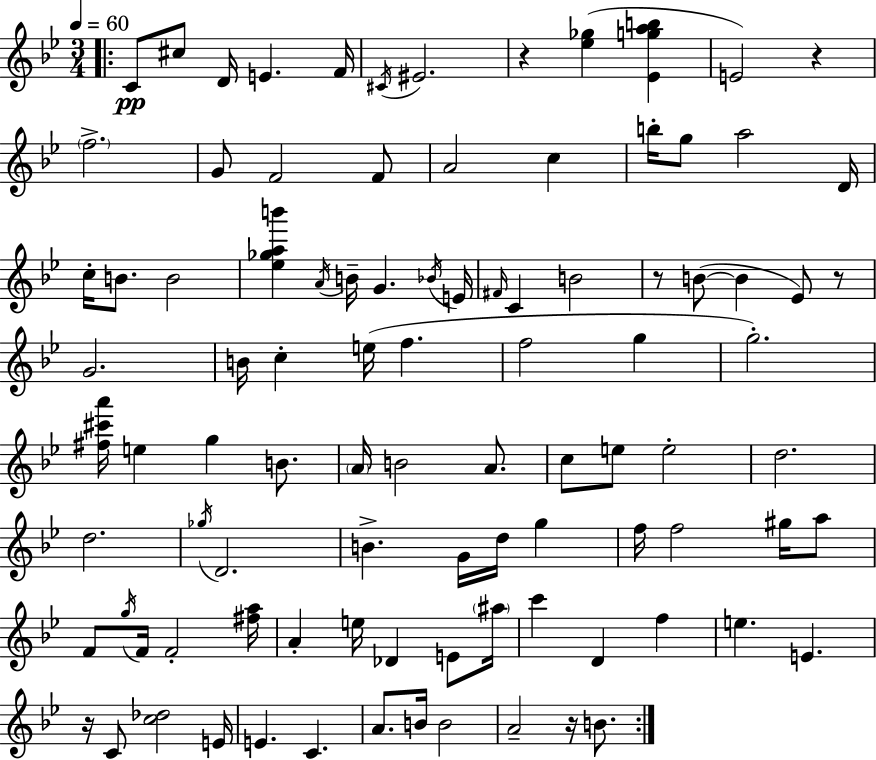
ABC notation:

X:1
T:
M:3/4
L:1/8
Q:1/4=60
K:Gm
|: !pp!C ^c D/2 =E3 F/2 | {/^C/2} ^E6 | z2 ([e_g]2 [E=ga=b]2 | =E4) z2 |
!accent!f6 | G F4 F | A4 c2 | .=b/2 g a4 D/2 |
.c/2 =B3/2 =B4 | [e_ga=b']2 {/A/2} !tenuto!=B/2 =G3 {/_B/2} =E/2 | {^F/2} C2 =B4 | z (=B- =B2 E) z |
G6 | =B/2 .c2 (=e/2 f3 | f4 g2 | .g6) |
[^f^c'a']/2 =e2 g2 =B3/2 | A/2 =B4 A3/2 | c =e .=e4 | d6 |
d6 | {/_g/2} D6 | !accent!=B3 G/2 d/2 g2 | f/2 f4 ^g/2 a |
F {/g/2} F/2 .F4 [^fa]/2 | .A2 =e/2 _D2 =E ^a/2 | c'2 D2 f2 | =e3 =E3 |
z/2 C [c_d]4 =E/2 | =E3 C3 | A3/2 =B/2 =B4 | !tenuto!A4 z/2 =B3/2 :|